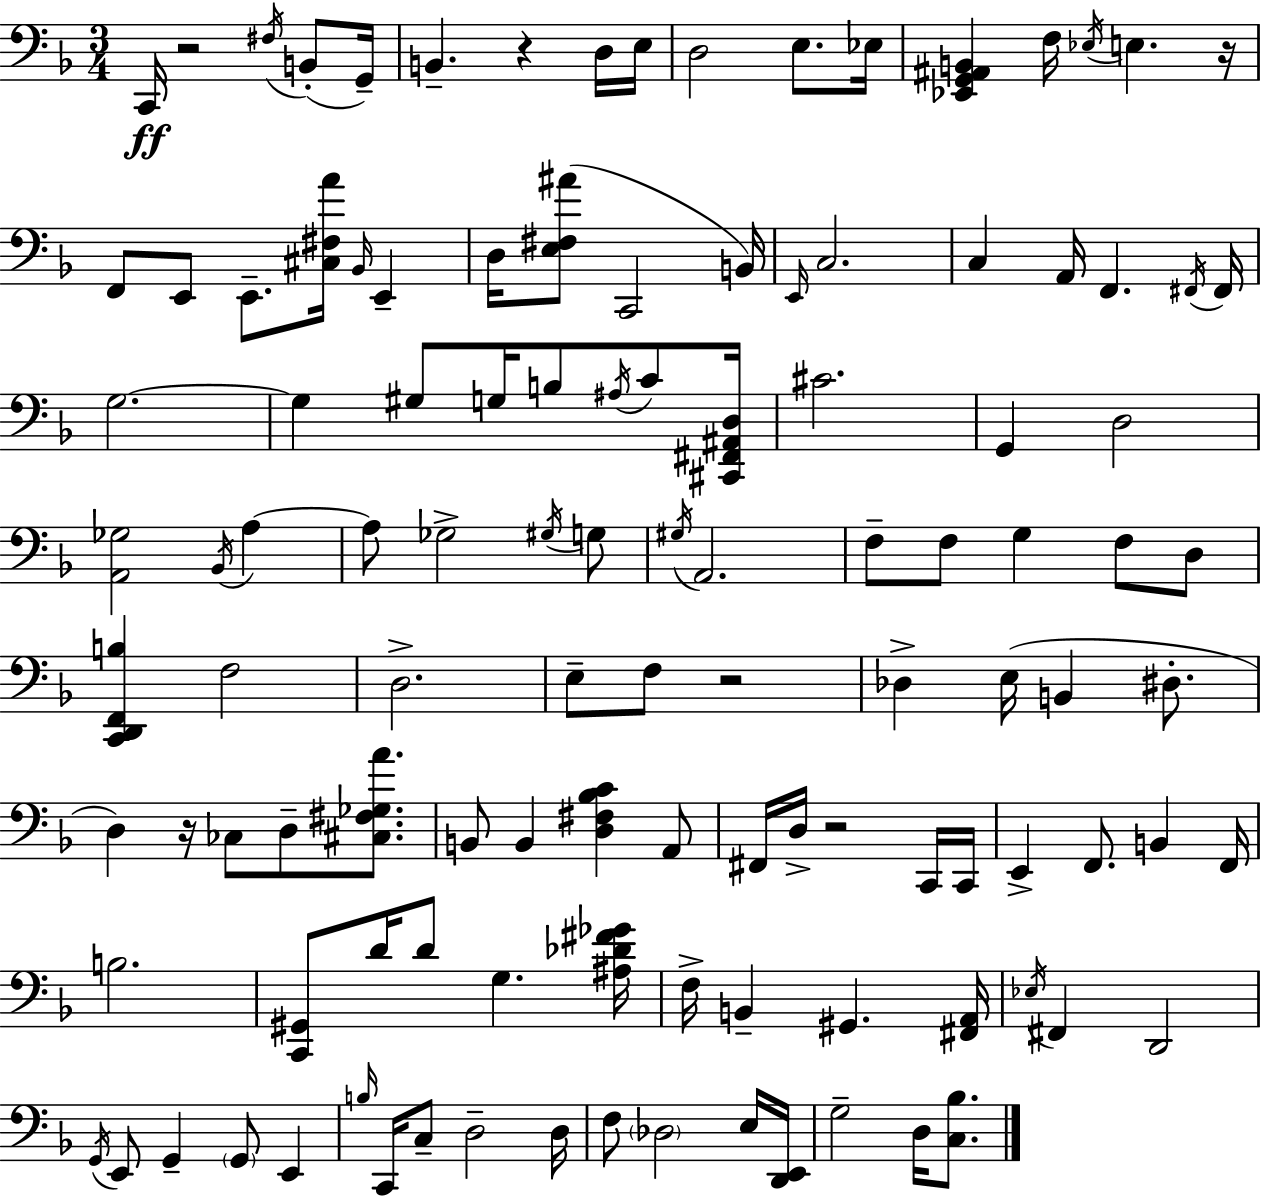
X:1
T:
M:3/4
L:1/8
K:Dm clef=bass
!ff!C,,/2 z4 {/^F,/2} (.=B,, !tenuto!G,,/2) | !tenuto!=B,,3 z2 D,/2 E,/2 | D,4 E,3/2 _E,/2 | [_E,,G,,^A,,=B,,]2 F,/2 {/_E,/2} =E,3 z/2 |
F,, E,, !tenuto!E,,3/2 [^C,^F,A]/2 {B,,/2} !tenuto!E,,2 | D,/2 ([E,^F,^A] C,,4 =B,,/2) | {E,,/2} C,6 | C,2 A,,/2 F,,3 {/^F,,/2} ^F,,/2 |
G,6- | G,2 ^G, =G,/2 =B, {/^A,/2} C [^C,,^F,,^A,,D,]/2 | ^C6 | G,,2 D,4 |
[A,,_G,]4 {/B,,/2} A,2- | A, !accent!_G,4 {/^G,/2} =G, | {/^G,/2} A,,6 | !tenuto!F, F, G,2 F, D, |
[C,,D,,F,,=B,]2 F,4 | !accent!D,6 | !tenuto!E, F, z4 | !accent!_D,2 (E,/2 =B,,2 .^D,3/2 |
D,2) z/2 _C, !tenuto!D, [^C,^F,_G,A]3/2 | =B,, =B,,2 [D,^F,_B,C]2 A,, | ^F,,/2 !accent!D,/2 z4 C,,/2 C,,/2 | !accent!E,,2 F,,3/2 =B,,2 F,,/2 |
=B,6 | [C,,^G,,] D/2 D =G,3 [^A,_D^F_G]/2 | !accent!F,/2 !tenuto!=B,,2 ^G,,3 [^F,,A,,]/2 | {/_E,/2} ^F,,2 D,,4 |
{/G,,/2} E,, !tenuto!G,,2 G,, E,,2 | {=B,/2} C,,/2 !tenuto!C, !tenuto!D,4 D,/2 | F, _D,4 E,/2 [=D,,E,,]/2 | !tenuto!G,4 D,/2 [C,B,]3/2 |]